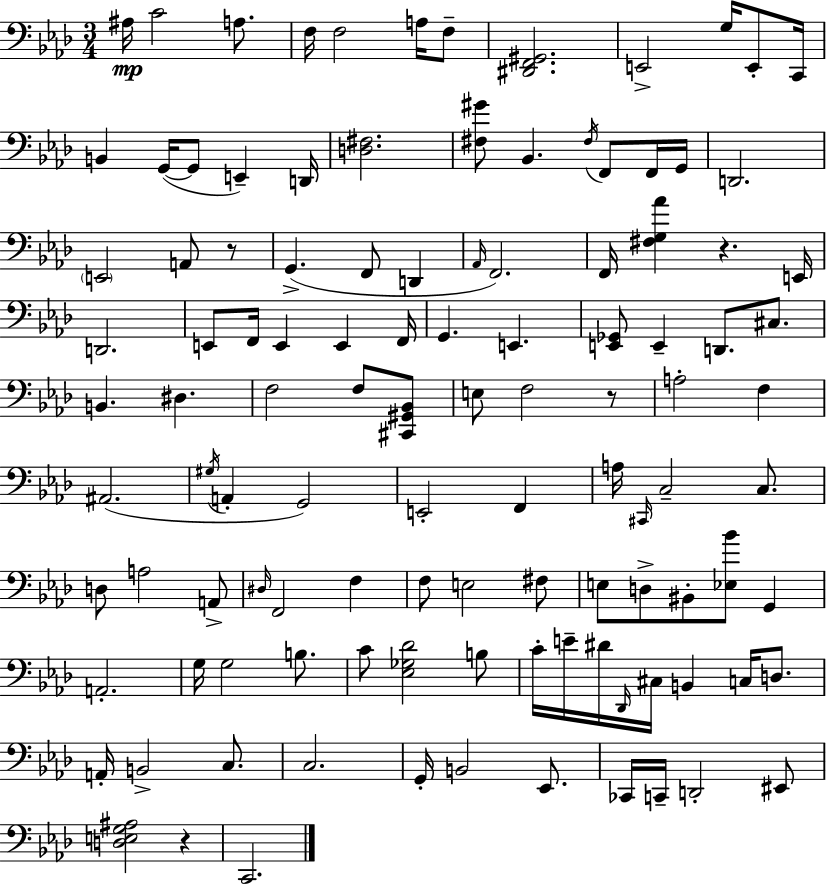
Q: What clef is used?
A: bass